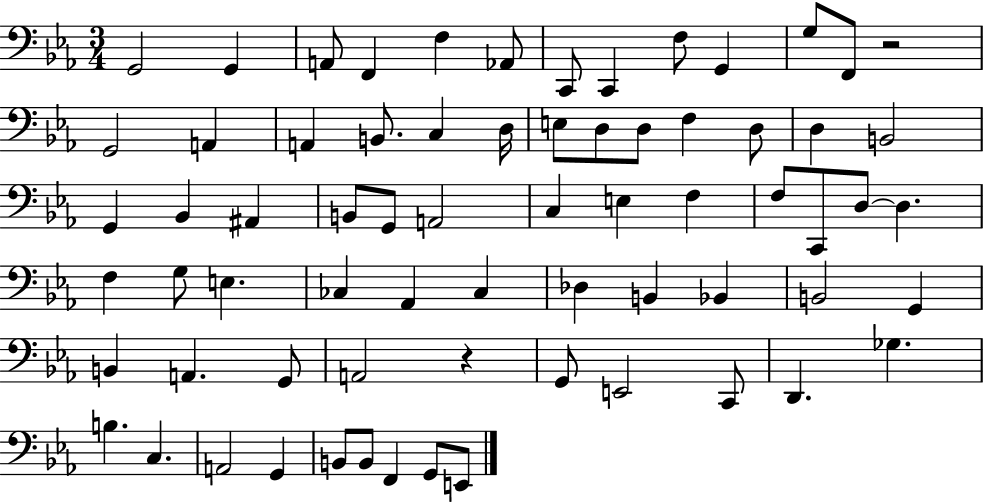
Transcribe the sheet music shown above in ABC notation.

X:1
T:
M:3/4
L:1/8
K:Eb clef=bass
G,,4 G,,2 | =A,, F,,2 F,2 _A,, | C,, C,,2 F, G,,2 | G, F,, z4 |
G,,4 =A,,2 | =A,,2 =B,,3/2 C,2 D,/2 | =E, D, D, F,2 D, | D,2 =B,,4 |
G,,2 B,,2 ^A,,2 | =B,, G,, =A,,4 | C,2 =E,2 F,2 | F, C,, D,- D,3 |
F,2 G, =E,3 | _C,2 A,,2 _C,2 | _D,2 =B,,2 _B,,2 | =B,,4 G,,2 |
=B,,2 =A,,3 G,, | =A,,4 z2 | G,, =E,,4 C,, | D,,3 _G,3 |
=B,3 C,3 | =A,,4 G,,2 | =B,, =B,, F,,2 G,, =E,, |]